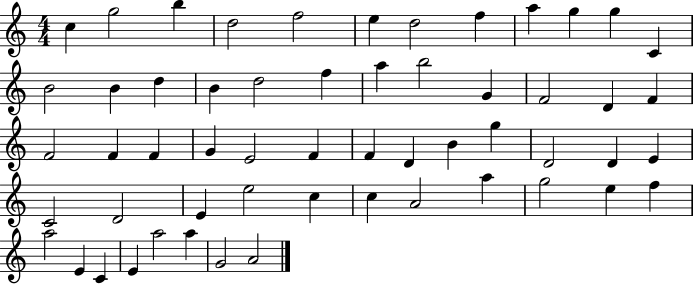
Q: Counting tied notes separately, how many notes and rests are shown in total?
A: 56